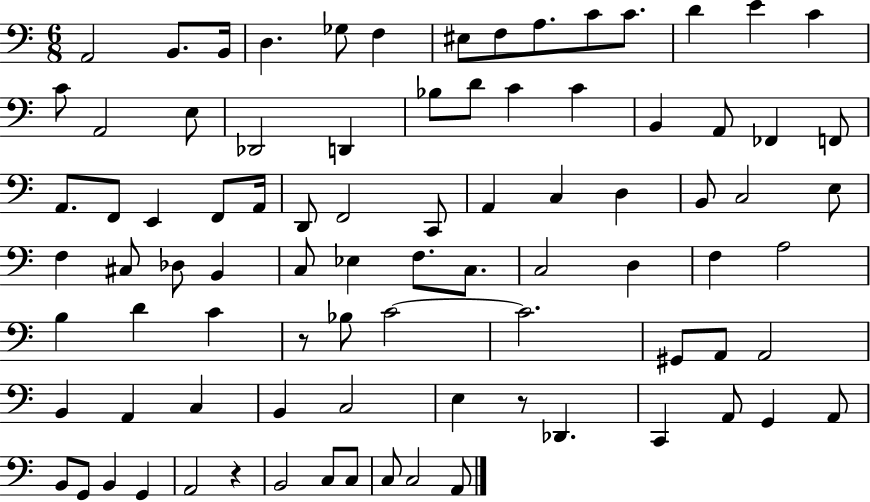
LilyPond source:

{
  \clef bass
  \numericTimeSignature
  \time 6/8
  \key c \major
  a,2 b,8. b,16 | d4. ges8 f4 | eis8 f8 a8. c'8 c'8. | d'4 e'4 c'4 | \break c'8 a,2 e8 | des,2 d,4 | bes8 d'8 c'4 c'4 | b,4 a,8 fes,4 f,8 | \break a,8. f,8 e,4 f,8 a,16 | d,8 f,2 c,8 | a,4 c4 d4 | b,8 c2 e8 | \break f4 cis8 des8 b,4 | c8 ees4 f8. c8. | c2 d4 | f4 a2 | \break b4 d'4 c'4 | r8 bes8 c'2~ | c'2. | gis,8 a,8 a,2 | \break b,4 a,4 c4 | b,4 c2 | e4 r8 des,4. | c,4 a,8 g,4 a,8 | \break b,8 g,8 b,4 g,4 | a,2 r4 | b,2 c8 c8 | c8 c2 a,8 | \break \bar "|."
}